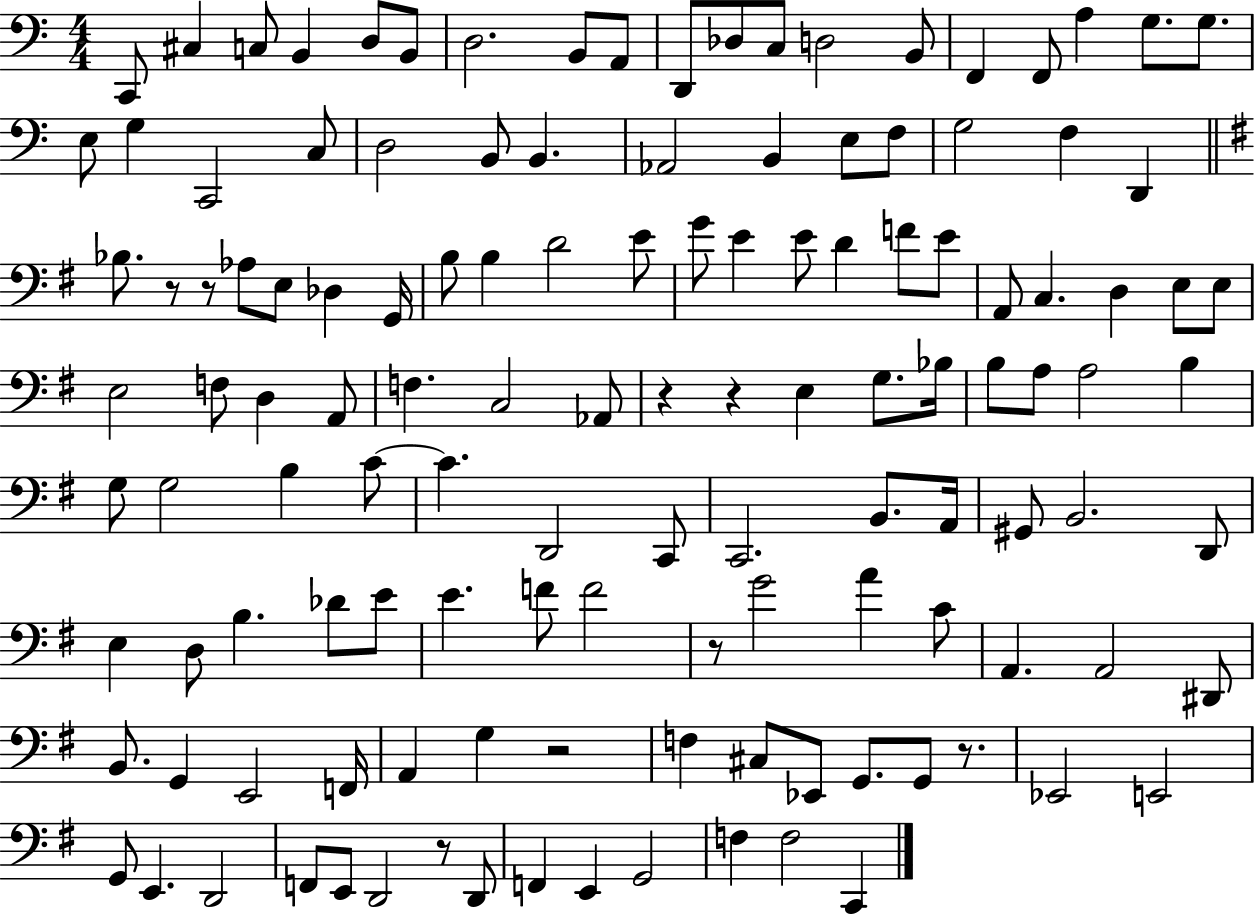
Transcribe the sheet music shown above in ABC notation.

X:1
T:
M:4/4
L:1/8
K:C clef=bass
C,, ^C,2 =C, B,,2 D, B,, | D,6 B,, A,, | D,, _D, C, =D,4 B,, | F,,2 F,, A,2 G,3/2 G,3/2 |
E, G,2 C,,4 C, | D,4 B,, B,,3 | _A,,4 B,,2 E, F, | G,4 F,2 D,,2 ||
K:G clef=bass
_B,3/2 z z _A, E, _D,2 G,,/2 | B, B,2 D4 E | G E2 E D2 =F E | A,, C,3 D,2 E, E, |
E,4 =F, D,2 A,, | =F,3 C,4 _A,, | z2 z2 E,2 G,3/2 _B,/2 | B, A, A,4 B,2 |
G, G,4 B,2 C- | C3 D,,4 C,, | C,,6 B,,3/2 A,,/2 | ^G,, B,,6 D,, |
E,2 D, B,3 _D E | E3 =F =F4 | z G4 A2 C | A,,3 A,,4 ^D,, |
B,,3/2 G,,2 E,,4 =F,,/2 | A,,2 G,2 z4 | =F,2 ^C, _E,, G,,3/2 G,, z3/2 | _E,,4 =E,,4 |
G,, E,,3 D,,4 | =F,, E,, D,,4 z D,, | =F,,2 E,,2 G,,4 | =F,2 =F,4 C,,2 |]